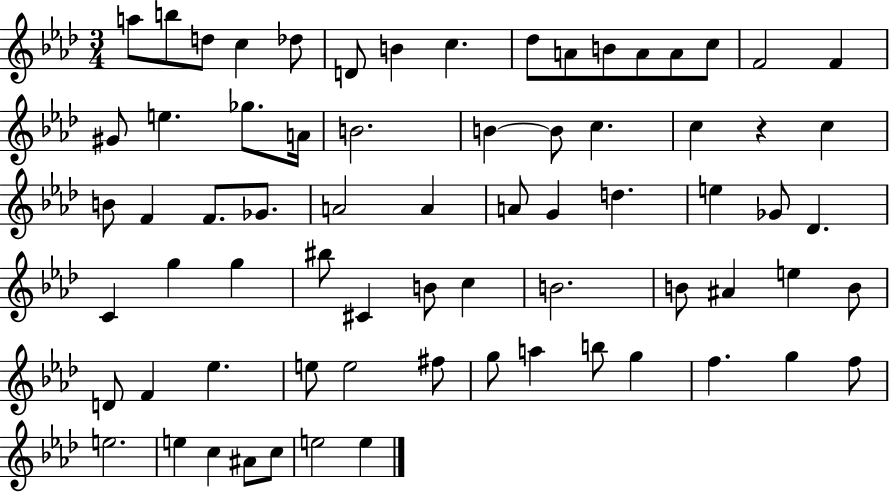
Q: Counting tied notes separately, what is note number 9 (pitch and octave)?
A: Db5